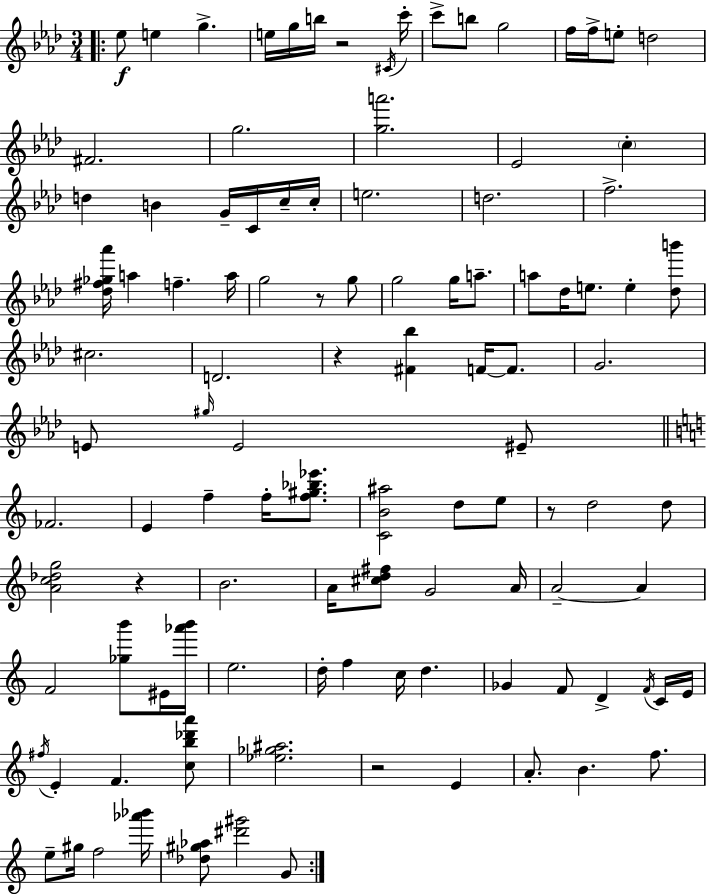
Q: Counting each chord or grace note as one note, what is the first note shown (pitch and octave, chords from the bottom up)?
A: Eb5